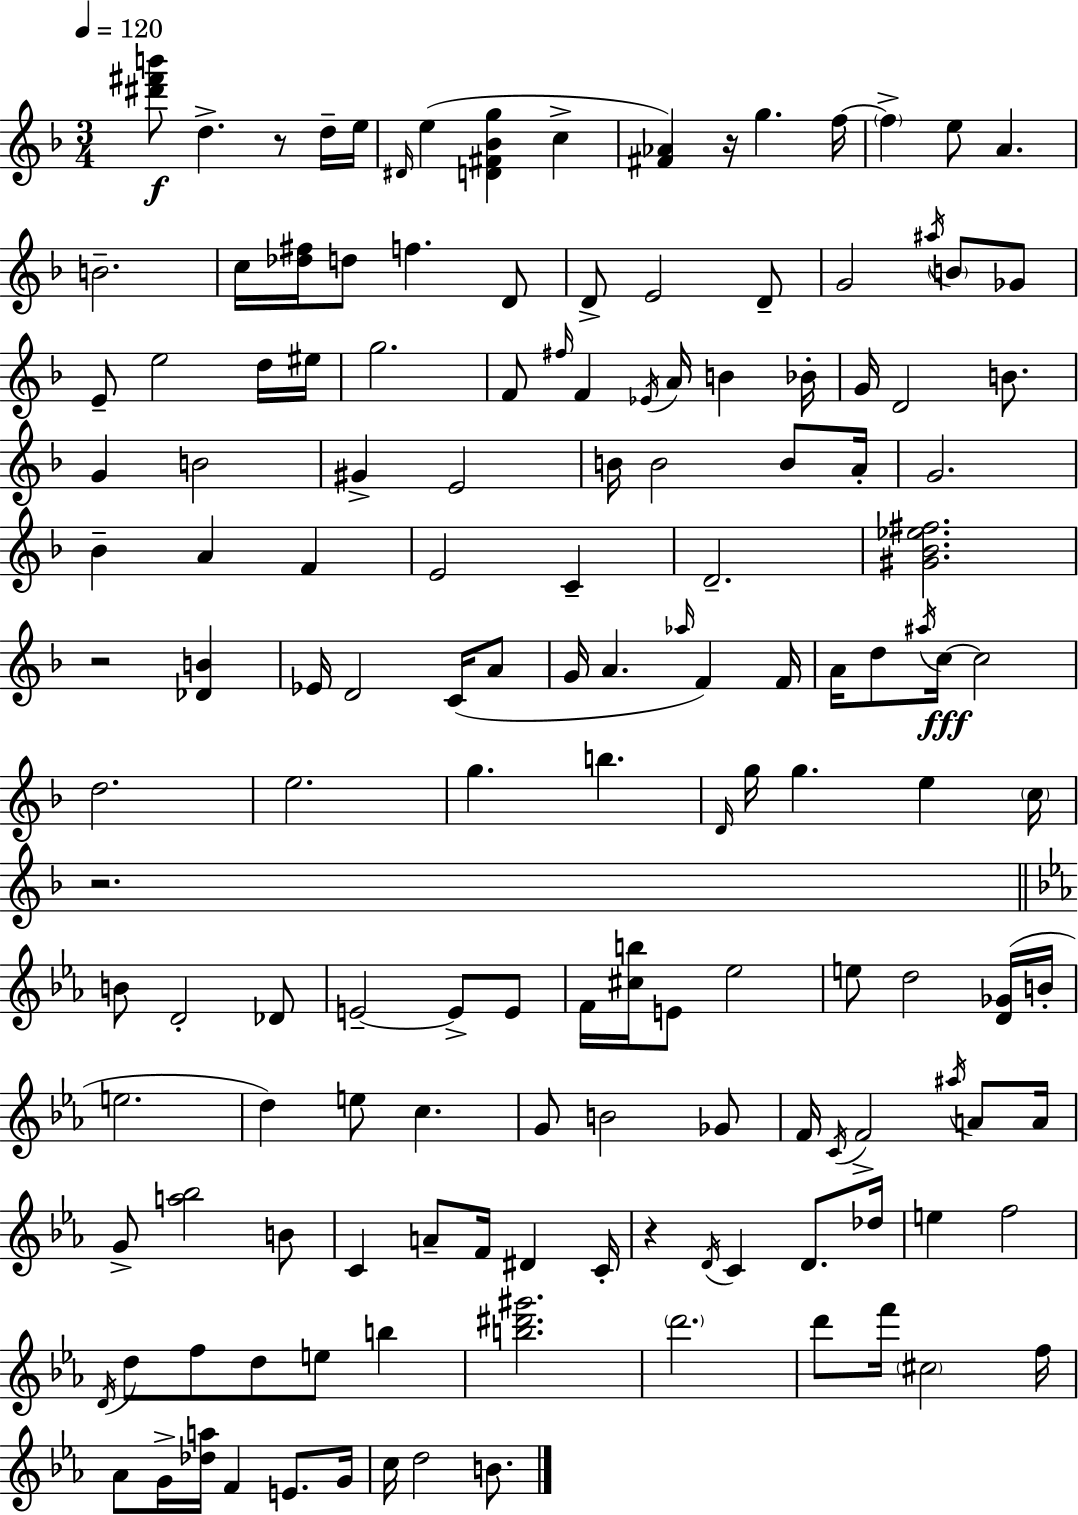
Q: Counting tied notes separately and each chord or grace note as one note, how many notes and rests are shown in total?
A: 149